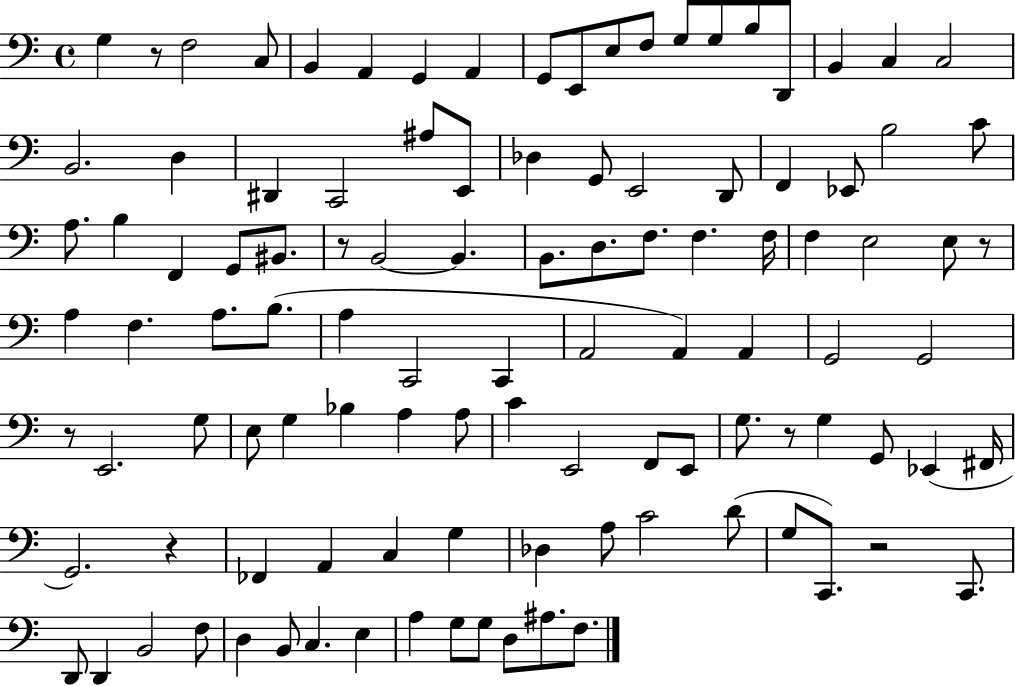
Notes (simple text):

G3/q R/e F3/h C3/e B2/q A2/q G2/q A2/q G2/e E2/e E3/e F3/e G3/e G3/e B3/e D2/e B2/q C3/q C3/h B2/h. D3/q D#2/q C2/h A#3/e E2/e Db3/q G2/e E2/h D2/e F2/q Eb2/e B3/h C4/e A3/e. B3/q F2/q G2/e B#2/e. R/e B2/h B2/q. B2/e. D3/e. F3/e. F3/q. F3/s F3/q E3/h E3/e R/e A3/q F3/q. A3/e. B3/e. A3/q C2/h C2/q A2/h A2/q A2/q G2/h G2/h R/e E2/h. G3/e E3/e G3/q Bb3/q A3/q A3/e C4/q E2/h F2/e E2/e G3/e. R/e G3/q G2/e Eb2/q F#2/s G2/h. R/q Fb2/q A2/q C3/q G3/q Db3/q A3/e C4/h D4/e G3/e C2/e. R/h C2/e. D2/e D2/q B2/h F3/e D3/q B2/e C3/q. E3/q A3/q G3/e G3/e D3/e A#3/e. F3/e.